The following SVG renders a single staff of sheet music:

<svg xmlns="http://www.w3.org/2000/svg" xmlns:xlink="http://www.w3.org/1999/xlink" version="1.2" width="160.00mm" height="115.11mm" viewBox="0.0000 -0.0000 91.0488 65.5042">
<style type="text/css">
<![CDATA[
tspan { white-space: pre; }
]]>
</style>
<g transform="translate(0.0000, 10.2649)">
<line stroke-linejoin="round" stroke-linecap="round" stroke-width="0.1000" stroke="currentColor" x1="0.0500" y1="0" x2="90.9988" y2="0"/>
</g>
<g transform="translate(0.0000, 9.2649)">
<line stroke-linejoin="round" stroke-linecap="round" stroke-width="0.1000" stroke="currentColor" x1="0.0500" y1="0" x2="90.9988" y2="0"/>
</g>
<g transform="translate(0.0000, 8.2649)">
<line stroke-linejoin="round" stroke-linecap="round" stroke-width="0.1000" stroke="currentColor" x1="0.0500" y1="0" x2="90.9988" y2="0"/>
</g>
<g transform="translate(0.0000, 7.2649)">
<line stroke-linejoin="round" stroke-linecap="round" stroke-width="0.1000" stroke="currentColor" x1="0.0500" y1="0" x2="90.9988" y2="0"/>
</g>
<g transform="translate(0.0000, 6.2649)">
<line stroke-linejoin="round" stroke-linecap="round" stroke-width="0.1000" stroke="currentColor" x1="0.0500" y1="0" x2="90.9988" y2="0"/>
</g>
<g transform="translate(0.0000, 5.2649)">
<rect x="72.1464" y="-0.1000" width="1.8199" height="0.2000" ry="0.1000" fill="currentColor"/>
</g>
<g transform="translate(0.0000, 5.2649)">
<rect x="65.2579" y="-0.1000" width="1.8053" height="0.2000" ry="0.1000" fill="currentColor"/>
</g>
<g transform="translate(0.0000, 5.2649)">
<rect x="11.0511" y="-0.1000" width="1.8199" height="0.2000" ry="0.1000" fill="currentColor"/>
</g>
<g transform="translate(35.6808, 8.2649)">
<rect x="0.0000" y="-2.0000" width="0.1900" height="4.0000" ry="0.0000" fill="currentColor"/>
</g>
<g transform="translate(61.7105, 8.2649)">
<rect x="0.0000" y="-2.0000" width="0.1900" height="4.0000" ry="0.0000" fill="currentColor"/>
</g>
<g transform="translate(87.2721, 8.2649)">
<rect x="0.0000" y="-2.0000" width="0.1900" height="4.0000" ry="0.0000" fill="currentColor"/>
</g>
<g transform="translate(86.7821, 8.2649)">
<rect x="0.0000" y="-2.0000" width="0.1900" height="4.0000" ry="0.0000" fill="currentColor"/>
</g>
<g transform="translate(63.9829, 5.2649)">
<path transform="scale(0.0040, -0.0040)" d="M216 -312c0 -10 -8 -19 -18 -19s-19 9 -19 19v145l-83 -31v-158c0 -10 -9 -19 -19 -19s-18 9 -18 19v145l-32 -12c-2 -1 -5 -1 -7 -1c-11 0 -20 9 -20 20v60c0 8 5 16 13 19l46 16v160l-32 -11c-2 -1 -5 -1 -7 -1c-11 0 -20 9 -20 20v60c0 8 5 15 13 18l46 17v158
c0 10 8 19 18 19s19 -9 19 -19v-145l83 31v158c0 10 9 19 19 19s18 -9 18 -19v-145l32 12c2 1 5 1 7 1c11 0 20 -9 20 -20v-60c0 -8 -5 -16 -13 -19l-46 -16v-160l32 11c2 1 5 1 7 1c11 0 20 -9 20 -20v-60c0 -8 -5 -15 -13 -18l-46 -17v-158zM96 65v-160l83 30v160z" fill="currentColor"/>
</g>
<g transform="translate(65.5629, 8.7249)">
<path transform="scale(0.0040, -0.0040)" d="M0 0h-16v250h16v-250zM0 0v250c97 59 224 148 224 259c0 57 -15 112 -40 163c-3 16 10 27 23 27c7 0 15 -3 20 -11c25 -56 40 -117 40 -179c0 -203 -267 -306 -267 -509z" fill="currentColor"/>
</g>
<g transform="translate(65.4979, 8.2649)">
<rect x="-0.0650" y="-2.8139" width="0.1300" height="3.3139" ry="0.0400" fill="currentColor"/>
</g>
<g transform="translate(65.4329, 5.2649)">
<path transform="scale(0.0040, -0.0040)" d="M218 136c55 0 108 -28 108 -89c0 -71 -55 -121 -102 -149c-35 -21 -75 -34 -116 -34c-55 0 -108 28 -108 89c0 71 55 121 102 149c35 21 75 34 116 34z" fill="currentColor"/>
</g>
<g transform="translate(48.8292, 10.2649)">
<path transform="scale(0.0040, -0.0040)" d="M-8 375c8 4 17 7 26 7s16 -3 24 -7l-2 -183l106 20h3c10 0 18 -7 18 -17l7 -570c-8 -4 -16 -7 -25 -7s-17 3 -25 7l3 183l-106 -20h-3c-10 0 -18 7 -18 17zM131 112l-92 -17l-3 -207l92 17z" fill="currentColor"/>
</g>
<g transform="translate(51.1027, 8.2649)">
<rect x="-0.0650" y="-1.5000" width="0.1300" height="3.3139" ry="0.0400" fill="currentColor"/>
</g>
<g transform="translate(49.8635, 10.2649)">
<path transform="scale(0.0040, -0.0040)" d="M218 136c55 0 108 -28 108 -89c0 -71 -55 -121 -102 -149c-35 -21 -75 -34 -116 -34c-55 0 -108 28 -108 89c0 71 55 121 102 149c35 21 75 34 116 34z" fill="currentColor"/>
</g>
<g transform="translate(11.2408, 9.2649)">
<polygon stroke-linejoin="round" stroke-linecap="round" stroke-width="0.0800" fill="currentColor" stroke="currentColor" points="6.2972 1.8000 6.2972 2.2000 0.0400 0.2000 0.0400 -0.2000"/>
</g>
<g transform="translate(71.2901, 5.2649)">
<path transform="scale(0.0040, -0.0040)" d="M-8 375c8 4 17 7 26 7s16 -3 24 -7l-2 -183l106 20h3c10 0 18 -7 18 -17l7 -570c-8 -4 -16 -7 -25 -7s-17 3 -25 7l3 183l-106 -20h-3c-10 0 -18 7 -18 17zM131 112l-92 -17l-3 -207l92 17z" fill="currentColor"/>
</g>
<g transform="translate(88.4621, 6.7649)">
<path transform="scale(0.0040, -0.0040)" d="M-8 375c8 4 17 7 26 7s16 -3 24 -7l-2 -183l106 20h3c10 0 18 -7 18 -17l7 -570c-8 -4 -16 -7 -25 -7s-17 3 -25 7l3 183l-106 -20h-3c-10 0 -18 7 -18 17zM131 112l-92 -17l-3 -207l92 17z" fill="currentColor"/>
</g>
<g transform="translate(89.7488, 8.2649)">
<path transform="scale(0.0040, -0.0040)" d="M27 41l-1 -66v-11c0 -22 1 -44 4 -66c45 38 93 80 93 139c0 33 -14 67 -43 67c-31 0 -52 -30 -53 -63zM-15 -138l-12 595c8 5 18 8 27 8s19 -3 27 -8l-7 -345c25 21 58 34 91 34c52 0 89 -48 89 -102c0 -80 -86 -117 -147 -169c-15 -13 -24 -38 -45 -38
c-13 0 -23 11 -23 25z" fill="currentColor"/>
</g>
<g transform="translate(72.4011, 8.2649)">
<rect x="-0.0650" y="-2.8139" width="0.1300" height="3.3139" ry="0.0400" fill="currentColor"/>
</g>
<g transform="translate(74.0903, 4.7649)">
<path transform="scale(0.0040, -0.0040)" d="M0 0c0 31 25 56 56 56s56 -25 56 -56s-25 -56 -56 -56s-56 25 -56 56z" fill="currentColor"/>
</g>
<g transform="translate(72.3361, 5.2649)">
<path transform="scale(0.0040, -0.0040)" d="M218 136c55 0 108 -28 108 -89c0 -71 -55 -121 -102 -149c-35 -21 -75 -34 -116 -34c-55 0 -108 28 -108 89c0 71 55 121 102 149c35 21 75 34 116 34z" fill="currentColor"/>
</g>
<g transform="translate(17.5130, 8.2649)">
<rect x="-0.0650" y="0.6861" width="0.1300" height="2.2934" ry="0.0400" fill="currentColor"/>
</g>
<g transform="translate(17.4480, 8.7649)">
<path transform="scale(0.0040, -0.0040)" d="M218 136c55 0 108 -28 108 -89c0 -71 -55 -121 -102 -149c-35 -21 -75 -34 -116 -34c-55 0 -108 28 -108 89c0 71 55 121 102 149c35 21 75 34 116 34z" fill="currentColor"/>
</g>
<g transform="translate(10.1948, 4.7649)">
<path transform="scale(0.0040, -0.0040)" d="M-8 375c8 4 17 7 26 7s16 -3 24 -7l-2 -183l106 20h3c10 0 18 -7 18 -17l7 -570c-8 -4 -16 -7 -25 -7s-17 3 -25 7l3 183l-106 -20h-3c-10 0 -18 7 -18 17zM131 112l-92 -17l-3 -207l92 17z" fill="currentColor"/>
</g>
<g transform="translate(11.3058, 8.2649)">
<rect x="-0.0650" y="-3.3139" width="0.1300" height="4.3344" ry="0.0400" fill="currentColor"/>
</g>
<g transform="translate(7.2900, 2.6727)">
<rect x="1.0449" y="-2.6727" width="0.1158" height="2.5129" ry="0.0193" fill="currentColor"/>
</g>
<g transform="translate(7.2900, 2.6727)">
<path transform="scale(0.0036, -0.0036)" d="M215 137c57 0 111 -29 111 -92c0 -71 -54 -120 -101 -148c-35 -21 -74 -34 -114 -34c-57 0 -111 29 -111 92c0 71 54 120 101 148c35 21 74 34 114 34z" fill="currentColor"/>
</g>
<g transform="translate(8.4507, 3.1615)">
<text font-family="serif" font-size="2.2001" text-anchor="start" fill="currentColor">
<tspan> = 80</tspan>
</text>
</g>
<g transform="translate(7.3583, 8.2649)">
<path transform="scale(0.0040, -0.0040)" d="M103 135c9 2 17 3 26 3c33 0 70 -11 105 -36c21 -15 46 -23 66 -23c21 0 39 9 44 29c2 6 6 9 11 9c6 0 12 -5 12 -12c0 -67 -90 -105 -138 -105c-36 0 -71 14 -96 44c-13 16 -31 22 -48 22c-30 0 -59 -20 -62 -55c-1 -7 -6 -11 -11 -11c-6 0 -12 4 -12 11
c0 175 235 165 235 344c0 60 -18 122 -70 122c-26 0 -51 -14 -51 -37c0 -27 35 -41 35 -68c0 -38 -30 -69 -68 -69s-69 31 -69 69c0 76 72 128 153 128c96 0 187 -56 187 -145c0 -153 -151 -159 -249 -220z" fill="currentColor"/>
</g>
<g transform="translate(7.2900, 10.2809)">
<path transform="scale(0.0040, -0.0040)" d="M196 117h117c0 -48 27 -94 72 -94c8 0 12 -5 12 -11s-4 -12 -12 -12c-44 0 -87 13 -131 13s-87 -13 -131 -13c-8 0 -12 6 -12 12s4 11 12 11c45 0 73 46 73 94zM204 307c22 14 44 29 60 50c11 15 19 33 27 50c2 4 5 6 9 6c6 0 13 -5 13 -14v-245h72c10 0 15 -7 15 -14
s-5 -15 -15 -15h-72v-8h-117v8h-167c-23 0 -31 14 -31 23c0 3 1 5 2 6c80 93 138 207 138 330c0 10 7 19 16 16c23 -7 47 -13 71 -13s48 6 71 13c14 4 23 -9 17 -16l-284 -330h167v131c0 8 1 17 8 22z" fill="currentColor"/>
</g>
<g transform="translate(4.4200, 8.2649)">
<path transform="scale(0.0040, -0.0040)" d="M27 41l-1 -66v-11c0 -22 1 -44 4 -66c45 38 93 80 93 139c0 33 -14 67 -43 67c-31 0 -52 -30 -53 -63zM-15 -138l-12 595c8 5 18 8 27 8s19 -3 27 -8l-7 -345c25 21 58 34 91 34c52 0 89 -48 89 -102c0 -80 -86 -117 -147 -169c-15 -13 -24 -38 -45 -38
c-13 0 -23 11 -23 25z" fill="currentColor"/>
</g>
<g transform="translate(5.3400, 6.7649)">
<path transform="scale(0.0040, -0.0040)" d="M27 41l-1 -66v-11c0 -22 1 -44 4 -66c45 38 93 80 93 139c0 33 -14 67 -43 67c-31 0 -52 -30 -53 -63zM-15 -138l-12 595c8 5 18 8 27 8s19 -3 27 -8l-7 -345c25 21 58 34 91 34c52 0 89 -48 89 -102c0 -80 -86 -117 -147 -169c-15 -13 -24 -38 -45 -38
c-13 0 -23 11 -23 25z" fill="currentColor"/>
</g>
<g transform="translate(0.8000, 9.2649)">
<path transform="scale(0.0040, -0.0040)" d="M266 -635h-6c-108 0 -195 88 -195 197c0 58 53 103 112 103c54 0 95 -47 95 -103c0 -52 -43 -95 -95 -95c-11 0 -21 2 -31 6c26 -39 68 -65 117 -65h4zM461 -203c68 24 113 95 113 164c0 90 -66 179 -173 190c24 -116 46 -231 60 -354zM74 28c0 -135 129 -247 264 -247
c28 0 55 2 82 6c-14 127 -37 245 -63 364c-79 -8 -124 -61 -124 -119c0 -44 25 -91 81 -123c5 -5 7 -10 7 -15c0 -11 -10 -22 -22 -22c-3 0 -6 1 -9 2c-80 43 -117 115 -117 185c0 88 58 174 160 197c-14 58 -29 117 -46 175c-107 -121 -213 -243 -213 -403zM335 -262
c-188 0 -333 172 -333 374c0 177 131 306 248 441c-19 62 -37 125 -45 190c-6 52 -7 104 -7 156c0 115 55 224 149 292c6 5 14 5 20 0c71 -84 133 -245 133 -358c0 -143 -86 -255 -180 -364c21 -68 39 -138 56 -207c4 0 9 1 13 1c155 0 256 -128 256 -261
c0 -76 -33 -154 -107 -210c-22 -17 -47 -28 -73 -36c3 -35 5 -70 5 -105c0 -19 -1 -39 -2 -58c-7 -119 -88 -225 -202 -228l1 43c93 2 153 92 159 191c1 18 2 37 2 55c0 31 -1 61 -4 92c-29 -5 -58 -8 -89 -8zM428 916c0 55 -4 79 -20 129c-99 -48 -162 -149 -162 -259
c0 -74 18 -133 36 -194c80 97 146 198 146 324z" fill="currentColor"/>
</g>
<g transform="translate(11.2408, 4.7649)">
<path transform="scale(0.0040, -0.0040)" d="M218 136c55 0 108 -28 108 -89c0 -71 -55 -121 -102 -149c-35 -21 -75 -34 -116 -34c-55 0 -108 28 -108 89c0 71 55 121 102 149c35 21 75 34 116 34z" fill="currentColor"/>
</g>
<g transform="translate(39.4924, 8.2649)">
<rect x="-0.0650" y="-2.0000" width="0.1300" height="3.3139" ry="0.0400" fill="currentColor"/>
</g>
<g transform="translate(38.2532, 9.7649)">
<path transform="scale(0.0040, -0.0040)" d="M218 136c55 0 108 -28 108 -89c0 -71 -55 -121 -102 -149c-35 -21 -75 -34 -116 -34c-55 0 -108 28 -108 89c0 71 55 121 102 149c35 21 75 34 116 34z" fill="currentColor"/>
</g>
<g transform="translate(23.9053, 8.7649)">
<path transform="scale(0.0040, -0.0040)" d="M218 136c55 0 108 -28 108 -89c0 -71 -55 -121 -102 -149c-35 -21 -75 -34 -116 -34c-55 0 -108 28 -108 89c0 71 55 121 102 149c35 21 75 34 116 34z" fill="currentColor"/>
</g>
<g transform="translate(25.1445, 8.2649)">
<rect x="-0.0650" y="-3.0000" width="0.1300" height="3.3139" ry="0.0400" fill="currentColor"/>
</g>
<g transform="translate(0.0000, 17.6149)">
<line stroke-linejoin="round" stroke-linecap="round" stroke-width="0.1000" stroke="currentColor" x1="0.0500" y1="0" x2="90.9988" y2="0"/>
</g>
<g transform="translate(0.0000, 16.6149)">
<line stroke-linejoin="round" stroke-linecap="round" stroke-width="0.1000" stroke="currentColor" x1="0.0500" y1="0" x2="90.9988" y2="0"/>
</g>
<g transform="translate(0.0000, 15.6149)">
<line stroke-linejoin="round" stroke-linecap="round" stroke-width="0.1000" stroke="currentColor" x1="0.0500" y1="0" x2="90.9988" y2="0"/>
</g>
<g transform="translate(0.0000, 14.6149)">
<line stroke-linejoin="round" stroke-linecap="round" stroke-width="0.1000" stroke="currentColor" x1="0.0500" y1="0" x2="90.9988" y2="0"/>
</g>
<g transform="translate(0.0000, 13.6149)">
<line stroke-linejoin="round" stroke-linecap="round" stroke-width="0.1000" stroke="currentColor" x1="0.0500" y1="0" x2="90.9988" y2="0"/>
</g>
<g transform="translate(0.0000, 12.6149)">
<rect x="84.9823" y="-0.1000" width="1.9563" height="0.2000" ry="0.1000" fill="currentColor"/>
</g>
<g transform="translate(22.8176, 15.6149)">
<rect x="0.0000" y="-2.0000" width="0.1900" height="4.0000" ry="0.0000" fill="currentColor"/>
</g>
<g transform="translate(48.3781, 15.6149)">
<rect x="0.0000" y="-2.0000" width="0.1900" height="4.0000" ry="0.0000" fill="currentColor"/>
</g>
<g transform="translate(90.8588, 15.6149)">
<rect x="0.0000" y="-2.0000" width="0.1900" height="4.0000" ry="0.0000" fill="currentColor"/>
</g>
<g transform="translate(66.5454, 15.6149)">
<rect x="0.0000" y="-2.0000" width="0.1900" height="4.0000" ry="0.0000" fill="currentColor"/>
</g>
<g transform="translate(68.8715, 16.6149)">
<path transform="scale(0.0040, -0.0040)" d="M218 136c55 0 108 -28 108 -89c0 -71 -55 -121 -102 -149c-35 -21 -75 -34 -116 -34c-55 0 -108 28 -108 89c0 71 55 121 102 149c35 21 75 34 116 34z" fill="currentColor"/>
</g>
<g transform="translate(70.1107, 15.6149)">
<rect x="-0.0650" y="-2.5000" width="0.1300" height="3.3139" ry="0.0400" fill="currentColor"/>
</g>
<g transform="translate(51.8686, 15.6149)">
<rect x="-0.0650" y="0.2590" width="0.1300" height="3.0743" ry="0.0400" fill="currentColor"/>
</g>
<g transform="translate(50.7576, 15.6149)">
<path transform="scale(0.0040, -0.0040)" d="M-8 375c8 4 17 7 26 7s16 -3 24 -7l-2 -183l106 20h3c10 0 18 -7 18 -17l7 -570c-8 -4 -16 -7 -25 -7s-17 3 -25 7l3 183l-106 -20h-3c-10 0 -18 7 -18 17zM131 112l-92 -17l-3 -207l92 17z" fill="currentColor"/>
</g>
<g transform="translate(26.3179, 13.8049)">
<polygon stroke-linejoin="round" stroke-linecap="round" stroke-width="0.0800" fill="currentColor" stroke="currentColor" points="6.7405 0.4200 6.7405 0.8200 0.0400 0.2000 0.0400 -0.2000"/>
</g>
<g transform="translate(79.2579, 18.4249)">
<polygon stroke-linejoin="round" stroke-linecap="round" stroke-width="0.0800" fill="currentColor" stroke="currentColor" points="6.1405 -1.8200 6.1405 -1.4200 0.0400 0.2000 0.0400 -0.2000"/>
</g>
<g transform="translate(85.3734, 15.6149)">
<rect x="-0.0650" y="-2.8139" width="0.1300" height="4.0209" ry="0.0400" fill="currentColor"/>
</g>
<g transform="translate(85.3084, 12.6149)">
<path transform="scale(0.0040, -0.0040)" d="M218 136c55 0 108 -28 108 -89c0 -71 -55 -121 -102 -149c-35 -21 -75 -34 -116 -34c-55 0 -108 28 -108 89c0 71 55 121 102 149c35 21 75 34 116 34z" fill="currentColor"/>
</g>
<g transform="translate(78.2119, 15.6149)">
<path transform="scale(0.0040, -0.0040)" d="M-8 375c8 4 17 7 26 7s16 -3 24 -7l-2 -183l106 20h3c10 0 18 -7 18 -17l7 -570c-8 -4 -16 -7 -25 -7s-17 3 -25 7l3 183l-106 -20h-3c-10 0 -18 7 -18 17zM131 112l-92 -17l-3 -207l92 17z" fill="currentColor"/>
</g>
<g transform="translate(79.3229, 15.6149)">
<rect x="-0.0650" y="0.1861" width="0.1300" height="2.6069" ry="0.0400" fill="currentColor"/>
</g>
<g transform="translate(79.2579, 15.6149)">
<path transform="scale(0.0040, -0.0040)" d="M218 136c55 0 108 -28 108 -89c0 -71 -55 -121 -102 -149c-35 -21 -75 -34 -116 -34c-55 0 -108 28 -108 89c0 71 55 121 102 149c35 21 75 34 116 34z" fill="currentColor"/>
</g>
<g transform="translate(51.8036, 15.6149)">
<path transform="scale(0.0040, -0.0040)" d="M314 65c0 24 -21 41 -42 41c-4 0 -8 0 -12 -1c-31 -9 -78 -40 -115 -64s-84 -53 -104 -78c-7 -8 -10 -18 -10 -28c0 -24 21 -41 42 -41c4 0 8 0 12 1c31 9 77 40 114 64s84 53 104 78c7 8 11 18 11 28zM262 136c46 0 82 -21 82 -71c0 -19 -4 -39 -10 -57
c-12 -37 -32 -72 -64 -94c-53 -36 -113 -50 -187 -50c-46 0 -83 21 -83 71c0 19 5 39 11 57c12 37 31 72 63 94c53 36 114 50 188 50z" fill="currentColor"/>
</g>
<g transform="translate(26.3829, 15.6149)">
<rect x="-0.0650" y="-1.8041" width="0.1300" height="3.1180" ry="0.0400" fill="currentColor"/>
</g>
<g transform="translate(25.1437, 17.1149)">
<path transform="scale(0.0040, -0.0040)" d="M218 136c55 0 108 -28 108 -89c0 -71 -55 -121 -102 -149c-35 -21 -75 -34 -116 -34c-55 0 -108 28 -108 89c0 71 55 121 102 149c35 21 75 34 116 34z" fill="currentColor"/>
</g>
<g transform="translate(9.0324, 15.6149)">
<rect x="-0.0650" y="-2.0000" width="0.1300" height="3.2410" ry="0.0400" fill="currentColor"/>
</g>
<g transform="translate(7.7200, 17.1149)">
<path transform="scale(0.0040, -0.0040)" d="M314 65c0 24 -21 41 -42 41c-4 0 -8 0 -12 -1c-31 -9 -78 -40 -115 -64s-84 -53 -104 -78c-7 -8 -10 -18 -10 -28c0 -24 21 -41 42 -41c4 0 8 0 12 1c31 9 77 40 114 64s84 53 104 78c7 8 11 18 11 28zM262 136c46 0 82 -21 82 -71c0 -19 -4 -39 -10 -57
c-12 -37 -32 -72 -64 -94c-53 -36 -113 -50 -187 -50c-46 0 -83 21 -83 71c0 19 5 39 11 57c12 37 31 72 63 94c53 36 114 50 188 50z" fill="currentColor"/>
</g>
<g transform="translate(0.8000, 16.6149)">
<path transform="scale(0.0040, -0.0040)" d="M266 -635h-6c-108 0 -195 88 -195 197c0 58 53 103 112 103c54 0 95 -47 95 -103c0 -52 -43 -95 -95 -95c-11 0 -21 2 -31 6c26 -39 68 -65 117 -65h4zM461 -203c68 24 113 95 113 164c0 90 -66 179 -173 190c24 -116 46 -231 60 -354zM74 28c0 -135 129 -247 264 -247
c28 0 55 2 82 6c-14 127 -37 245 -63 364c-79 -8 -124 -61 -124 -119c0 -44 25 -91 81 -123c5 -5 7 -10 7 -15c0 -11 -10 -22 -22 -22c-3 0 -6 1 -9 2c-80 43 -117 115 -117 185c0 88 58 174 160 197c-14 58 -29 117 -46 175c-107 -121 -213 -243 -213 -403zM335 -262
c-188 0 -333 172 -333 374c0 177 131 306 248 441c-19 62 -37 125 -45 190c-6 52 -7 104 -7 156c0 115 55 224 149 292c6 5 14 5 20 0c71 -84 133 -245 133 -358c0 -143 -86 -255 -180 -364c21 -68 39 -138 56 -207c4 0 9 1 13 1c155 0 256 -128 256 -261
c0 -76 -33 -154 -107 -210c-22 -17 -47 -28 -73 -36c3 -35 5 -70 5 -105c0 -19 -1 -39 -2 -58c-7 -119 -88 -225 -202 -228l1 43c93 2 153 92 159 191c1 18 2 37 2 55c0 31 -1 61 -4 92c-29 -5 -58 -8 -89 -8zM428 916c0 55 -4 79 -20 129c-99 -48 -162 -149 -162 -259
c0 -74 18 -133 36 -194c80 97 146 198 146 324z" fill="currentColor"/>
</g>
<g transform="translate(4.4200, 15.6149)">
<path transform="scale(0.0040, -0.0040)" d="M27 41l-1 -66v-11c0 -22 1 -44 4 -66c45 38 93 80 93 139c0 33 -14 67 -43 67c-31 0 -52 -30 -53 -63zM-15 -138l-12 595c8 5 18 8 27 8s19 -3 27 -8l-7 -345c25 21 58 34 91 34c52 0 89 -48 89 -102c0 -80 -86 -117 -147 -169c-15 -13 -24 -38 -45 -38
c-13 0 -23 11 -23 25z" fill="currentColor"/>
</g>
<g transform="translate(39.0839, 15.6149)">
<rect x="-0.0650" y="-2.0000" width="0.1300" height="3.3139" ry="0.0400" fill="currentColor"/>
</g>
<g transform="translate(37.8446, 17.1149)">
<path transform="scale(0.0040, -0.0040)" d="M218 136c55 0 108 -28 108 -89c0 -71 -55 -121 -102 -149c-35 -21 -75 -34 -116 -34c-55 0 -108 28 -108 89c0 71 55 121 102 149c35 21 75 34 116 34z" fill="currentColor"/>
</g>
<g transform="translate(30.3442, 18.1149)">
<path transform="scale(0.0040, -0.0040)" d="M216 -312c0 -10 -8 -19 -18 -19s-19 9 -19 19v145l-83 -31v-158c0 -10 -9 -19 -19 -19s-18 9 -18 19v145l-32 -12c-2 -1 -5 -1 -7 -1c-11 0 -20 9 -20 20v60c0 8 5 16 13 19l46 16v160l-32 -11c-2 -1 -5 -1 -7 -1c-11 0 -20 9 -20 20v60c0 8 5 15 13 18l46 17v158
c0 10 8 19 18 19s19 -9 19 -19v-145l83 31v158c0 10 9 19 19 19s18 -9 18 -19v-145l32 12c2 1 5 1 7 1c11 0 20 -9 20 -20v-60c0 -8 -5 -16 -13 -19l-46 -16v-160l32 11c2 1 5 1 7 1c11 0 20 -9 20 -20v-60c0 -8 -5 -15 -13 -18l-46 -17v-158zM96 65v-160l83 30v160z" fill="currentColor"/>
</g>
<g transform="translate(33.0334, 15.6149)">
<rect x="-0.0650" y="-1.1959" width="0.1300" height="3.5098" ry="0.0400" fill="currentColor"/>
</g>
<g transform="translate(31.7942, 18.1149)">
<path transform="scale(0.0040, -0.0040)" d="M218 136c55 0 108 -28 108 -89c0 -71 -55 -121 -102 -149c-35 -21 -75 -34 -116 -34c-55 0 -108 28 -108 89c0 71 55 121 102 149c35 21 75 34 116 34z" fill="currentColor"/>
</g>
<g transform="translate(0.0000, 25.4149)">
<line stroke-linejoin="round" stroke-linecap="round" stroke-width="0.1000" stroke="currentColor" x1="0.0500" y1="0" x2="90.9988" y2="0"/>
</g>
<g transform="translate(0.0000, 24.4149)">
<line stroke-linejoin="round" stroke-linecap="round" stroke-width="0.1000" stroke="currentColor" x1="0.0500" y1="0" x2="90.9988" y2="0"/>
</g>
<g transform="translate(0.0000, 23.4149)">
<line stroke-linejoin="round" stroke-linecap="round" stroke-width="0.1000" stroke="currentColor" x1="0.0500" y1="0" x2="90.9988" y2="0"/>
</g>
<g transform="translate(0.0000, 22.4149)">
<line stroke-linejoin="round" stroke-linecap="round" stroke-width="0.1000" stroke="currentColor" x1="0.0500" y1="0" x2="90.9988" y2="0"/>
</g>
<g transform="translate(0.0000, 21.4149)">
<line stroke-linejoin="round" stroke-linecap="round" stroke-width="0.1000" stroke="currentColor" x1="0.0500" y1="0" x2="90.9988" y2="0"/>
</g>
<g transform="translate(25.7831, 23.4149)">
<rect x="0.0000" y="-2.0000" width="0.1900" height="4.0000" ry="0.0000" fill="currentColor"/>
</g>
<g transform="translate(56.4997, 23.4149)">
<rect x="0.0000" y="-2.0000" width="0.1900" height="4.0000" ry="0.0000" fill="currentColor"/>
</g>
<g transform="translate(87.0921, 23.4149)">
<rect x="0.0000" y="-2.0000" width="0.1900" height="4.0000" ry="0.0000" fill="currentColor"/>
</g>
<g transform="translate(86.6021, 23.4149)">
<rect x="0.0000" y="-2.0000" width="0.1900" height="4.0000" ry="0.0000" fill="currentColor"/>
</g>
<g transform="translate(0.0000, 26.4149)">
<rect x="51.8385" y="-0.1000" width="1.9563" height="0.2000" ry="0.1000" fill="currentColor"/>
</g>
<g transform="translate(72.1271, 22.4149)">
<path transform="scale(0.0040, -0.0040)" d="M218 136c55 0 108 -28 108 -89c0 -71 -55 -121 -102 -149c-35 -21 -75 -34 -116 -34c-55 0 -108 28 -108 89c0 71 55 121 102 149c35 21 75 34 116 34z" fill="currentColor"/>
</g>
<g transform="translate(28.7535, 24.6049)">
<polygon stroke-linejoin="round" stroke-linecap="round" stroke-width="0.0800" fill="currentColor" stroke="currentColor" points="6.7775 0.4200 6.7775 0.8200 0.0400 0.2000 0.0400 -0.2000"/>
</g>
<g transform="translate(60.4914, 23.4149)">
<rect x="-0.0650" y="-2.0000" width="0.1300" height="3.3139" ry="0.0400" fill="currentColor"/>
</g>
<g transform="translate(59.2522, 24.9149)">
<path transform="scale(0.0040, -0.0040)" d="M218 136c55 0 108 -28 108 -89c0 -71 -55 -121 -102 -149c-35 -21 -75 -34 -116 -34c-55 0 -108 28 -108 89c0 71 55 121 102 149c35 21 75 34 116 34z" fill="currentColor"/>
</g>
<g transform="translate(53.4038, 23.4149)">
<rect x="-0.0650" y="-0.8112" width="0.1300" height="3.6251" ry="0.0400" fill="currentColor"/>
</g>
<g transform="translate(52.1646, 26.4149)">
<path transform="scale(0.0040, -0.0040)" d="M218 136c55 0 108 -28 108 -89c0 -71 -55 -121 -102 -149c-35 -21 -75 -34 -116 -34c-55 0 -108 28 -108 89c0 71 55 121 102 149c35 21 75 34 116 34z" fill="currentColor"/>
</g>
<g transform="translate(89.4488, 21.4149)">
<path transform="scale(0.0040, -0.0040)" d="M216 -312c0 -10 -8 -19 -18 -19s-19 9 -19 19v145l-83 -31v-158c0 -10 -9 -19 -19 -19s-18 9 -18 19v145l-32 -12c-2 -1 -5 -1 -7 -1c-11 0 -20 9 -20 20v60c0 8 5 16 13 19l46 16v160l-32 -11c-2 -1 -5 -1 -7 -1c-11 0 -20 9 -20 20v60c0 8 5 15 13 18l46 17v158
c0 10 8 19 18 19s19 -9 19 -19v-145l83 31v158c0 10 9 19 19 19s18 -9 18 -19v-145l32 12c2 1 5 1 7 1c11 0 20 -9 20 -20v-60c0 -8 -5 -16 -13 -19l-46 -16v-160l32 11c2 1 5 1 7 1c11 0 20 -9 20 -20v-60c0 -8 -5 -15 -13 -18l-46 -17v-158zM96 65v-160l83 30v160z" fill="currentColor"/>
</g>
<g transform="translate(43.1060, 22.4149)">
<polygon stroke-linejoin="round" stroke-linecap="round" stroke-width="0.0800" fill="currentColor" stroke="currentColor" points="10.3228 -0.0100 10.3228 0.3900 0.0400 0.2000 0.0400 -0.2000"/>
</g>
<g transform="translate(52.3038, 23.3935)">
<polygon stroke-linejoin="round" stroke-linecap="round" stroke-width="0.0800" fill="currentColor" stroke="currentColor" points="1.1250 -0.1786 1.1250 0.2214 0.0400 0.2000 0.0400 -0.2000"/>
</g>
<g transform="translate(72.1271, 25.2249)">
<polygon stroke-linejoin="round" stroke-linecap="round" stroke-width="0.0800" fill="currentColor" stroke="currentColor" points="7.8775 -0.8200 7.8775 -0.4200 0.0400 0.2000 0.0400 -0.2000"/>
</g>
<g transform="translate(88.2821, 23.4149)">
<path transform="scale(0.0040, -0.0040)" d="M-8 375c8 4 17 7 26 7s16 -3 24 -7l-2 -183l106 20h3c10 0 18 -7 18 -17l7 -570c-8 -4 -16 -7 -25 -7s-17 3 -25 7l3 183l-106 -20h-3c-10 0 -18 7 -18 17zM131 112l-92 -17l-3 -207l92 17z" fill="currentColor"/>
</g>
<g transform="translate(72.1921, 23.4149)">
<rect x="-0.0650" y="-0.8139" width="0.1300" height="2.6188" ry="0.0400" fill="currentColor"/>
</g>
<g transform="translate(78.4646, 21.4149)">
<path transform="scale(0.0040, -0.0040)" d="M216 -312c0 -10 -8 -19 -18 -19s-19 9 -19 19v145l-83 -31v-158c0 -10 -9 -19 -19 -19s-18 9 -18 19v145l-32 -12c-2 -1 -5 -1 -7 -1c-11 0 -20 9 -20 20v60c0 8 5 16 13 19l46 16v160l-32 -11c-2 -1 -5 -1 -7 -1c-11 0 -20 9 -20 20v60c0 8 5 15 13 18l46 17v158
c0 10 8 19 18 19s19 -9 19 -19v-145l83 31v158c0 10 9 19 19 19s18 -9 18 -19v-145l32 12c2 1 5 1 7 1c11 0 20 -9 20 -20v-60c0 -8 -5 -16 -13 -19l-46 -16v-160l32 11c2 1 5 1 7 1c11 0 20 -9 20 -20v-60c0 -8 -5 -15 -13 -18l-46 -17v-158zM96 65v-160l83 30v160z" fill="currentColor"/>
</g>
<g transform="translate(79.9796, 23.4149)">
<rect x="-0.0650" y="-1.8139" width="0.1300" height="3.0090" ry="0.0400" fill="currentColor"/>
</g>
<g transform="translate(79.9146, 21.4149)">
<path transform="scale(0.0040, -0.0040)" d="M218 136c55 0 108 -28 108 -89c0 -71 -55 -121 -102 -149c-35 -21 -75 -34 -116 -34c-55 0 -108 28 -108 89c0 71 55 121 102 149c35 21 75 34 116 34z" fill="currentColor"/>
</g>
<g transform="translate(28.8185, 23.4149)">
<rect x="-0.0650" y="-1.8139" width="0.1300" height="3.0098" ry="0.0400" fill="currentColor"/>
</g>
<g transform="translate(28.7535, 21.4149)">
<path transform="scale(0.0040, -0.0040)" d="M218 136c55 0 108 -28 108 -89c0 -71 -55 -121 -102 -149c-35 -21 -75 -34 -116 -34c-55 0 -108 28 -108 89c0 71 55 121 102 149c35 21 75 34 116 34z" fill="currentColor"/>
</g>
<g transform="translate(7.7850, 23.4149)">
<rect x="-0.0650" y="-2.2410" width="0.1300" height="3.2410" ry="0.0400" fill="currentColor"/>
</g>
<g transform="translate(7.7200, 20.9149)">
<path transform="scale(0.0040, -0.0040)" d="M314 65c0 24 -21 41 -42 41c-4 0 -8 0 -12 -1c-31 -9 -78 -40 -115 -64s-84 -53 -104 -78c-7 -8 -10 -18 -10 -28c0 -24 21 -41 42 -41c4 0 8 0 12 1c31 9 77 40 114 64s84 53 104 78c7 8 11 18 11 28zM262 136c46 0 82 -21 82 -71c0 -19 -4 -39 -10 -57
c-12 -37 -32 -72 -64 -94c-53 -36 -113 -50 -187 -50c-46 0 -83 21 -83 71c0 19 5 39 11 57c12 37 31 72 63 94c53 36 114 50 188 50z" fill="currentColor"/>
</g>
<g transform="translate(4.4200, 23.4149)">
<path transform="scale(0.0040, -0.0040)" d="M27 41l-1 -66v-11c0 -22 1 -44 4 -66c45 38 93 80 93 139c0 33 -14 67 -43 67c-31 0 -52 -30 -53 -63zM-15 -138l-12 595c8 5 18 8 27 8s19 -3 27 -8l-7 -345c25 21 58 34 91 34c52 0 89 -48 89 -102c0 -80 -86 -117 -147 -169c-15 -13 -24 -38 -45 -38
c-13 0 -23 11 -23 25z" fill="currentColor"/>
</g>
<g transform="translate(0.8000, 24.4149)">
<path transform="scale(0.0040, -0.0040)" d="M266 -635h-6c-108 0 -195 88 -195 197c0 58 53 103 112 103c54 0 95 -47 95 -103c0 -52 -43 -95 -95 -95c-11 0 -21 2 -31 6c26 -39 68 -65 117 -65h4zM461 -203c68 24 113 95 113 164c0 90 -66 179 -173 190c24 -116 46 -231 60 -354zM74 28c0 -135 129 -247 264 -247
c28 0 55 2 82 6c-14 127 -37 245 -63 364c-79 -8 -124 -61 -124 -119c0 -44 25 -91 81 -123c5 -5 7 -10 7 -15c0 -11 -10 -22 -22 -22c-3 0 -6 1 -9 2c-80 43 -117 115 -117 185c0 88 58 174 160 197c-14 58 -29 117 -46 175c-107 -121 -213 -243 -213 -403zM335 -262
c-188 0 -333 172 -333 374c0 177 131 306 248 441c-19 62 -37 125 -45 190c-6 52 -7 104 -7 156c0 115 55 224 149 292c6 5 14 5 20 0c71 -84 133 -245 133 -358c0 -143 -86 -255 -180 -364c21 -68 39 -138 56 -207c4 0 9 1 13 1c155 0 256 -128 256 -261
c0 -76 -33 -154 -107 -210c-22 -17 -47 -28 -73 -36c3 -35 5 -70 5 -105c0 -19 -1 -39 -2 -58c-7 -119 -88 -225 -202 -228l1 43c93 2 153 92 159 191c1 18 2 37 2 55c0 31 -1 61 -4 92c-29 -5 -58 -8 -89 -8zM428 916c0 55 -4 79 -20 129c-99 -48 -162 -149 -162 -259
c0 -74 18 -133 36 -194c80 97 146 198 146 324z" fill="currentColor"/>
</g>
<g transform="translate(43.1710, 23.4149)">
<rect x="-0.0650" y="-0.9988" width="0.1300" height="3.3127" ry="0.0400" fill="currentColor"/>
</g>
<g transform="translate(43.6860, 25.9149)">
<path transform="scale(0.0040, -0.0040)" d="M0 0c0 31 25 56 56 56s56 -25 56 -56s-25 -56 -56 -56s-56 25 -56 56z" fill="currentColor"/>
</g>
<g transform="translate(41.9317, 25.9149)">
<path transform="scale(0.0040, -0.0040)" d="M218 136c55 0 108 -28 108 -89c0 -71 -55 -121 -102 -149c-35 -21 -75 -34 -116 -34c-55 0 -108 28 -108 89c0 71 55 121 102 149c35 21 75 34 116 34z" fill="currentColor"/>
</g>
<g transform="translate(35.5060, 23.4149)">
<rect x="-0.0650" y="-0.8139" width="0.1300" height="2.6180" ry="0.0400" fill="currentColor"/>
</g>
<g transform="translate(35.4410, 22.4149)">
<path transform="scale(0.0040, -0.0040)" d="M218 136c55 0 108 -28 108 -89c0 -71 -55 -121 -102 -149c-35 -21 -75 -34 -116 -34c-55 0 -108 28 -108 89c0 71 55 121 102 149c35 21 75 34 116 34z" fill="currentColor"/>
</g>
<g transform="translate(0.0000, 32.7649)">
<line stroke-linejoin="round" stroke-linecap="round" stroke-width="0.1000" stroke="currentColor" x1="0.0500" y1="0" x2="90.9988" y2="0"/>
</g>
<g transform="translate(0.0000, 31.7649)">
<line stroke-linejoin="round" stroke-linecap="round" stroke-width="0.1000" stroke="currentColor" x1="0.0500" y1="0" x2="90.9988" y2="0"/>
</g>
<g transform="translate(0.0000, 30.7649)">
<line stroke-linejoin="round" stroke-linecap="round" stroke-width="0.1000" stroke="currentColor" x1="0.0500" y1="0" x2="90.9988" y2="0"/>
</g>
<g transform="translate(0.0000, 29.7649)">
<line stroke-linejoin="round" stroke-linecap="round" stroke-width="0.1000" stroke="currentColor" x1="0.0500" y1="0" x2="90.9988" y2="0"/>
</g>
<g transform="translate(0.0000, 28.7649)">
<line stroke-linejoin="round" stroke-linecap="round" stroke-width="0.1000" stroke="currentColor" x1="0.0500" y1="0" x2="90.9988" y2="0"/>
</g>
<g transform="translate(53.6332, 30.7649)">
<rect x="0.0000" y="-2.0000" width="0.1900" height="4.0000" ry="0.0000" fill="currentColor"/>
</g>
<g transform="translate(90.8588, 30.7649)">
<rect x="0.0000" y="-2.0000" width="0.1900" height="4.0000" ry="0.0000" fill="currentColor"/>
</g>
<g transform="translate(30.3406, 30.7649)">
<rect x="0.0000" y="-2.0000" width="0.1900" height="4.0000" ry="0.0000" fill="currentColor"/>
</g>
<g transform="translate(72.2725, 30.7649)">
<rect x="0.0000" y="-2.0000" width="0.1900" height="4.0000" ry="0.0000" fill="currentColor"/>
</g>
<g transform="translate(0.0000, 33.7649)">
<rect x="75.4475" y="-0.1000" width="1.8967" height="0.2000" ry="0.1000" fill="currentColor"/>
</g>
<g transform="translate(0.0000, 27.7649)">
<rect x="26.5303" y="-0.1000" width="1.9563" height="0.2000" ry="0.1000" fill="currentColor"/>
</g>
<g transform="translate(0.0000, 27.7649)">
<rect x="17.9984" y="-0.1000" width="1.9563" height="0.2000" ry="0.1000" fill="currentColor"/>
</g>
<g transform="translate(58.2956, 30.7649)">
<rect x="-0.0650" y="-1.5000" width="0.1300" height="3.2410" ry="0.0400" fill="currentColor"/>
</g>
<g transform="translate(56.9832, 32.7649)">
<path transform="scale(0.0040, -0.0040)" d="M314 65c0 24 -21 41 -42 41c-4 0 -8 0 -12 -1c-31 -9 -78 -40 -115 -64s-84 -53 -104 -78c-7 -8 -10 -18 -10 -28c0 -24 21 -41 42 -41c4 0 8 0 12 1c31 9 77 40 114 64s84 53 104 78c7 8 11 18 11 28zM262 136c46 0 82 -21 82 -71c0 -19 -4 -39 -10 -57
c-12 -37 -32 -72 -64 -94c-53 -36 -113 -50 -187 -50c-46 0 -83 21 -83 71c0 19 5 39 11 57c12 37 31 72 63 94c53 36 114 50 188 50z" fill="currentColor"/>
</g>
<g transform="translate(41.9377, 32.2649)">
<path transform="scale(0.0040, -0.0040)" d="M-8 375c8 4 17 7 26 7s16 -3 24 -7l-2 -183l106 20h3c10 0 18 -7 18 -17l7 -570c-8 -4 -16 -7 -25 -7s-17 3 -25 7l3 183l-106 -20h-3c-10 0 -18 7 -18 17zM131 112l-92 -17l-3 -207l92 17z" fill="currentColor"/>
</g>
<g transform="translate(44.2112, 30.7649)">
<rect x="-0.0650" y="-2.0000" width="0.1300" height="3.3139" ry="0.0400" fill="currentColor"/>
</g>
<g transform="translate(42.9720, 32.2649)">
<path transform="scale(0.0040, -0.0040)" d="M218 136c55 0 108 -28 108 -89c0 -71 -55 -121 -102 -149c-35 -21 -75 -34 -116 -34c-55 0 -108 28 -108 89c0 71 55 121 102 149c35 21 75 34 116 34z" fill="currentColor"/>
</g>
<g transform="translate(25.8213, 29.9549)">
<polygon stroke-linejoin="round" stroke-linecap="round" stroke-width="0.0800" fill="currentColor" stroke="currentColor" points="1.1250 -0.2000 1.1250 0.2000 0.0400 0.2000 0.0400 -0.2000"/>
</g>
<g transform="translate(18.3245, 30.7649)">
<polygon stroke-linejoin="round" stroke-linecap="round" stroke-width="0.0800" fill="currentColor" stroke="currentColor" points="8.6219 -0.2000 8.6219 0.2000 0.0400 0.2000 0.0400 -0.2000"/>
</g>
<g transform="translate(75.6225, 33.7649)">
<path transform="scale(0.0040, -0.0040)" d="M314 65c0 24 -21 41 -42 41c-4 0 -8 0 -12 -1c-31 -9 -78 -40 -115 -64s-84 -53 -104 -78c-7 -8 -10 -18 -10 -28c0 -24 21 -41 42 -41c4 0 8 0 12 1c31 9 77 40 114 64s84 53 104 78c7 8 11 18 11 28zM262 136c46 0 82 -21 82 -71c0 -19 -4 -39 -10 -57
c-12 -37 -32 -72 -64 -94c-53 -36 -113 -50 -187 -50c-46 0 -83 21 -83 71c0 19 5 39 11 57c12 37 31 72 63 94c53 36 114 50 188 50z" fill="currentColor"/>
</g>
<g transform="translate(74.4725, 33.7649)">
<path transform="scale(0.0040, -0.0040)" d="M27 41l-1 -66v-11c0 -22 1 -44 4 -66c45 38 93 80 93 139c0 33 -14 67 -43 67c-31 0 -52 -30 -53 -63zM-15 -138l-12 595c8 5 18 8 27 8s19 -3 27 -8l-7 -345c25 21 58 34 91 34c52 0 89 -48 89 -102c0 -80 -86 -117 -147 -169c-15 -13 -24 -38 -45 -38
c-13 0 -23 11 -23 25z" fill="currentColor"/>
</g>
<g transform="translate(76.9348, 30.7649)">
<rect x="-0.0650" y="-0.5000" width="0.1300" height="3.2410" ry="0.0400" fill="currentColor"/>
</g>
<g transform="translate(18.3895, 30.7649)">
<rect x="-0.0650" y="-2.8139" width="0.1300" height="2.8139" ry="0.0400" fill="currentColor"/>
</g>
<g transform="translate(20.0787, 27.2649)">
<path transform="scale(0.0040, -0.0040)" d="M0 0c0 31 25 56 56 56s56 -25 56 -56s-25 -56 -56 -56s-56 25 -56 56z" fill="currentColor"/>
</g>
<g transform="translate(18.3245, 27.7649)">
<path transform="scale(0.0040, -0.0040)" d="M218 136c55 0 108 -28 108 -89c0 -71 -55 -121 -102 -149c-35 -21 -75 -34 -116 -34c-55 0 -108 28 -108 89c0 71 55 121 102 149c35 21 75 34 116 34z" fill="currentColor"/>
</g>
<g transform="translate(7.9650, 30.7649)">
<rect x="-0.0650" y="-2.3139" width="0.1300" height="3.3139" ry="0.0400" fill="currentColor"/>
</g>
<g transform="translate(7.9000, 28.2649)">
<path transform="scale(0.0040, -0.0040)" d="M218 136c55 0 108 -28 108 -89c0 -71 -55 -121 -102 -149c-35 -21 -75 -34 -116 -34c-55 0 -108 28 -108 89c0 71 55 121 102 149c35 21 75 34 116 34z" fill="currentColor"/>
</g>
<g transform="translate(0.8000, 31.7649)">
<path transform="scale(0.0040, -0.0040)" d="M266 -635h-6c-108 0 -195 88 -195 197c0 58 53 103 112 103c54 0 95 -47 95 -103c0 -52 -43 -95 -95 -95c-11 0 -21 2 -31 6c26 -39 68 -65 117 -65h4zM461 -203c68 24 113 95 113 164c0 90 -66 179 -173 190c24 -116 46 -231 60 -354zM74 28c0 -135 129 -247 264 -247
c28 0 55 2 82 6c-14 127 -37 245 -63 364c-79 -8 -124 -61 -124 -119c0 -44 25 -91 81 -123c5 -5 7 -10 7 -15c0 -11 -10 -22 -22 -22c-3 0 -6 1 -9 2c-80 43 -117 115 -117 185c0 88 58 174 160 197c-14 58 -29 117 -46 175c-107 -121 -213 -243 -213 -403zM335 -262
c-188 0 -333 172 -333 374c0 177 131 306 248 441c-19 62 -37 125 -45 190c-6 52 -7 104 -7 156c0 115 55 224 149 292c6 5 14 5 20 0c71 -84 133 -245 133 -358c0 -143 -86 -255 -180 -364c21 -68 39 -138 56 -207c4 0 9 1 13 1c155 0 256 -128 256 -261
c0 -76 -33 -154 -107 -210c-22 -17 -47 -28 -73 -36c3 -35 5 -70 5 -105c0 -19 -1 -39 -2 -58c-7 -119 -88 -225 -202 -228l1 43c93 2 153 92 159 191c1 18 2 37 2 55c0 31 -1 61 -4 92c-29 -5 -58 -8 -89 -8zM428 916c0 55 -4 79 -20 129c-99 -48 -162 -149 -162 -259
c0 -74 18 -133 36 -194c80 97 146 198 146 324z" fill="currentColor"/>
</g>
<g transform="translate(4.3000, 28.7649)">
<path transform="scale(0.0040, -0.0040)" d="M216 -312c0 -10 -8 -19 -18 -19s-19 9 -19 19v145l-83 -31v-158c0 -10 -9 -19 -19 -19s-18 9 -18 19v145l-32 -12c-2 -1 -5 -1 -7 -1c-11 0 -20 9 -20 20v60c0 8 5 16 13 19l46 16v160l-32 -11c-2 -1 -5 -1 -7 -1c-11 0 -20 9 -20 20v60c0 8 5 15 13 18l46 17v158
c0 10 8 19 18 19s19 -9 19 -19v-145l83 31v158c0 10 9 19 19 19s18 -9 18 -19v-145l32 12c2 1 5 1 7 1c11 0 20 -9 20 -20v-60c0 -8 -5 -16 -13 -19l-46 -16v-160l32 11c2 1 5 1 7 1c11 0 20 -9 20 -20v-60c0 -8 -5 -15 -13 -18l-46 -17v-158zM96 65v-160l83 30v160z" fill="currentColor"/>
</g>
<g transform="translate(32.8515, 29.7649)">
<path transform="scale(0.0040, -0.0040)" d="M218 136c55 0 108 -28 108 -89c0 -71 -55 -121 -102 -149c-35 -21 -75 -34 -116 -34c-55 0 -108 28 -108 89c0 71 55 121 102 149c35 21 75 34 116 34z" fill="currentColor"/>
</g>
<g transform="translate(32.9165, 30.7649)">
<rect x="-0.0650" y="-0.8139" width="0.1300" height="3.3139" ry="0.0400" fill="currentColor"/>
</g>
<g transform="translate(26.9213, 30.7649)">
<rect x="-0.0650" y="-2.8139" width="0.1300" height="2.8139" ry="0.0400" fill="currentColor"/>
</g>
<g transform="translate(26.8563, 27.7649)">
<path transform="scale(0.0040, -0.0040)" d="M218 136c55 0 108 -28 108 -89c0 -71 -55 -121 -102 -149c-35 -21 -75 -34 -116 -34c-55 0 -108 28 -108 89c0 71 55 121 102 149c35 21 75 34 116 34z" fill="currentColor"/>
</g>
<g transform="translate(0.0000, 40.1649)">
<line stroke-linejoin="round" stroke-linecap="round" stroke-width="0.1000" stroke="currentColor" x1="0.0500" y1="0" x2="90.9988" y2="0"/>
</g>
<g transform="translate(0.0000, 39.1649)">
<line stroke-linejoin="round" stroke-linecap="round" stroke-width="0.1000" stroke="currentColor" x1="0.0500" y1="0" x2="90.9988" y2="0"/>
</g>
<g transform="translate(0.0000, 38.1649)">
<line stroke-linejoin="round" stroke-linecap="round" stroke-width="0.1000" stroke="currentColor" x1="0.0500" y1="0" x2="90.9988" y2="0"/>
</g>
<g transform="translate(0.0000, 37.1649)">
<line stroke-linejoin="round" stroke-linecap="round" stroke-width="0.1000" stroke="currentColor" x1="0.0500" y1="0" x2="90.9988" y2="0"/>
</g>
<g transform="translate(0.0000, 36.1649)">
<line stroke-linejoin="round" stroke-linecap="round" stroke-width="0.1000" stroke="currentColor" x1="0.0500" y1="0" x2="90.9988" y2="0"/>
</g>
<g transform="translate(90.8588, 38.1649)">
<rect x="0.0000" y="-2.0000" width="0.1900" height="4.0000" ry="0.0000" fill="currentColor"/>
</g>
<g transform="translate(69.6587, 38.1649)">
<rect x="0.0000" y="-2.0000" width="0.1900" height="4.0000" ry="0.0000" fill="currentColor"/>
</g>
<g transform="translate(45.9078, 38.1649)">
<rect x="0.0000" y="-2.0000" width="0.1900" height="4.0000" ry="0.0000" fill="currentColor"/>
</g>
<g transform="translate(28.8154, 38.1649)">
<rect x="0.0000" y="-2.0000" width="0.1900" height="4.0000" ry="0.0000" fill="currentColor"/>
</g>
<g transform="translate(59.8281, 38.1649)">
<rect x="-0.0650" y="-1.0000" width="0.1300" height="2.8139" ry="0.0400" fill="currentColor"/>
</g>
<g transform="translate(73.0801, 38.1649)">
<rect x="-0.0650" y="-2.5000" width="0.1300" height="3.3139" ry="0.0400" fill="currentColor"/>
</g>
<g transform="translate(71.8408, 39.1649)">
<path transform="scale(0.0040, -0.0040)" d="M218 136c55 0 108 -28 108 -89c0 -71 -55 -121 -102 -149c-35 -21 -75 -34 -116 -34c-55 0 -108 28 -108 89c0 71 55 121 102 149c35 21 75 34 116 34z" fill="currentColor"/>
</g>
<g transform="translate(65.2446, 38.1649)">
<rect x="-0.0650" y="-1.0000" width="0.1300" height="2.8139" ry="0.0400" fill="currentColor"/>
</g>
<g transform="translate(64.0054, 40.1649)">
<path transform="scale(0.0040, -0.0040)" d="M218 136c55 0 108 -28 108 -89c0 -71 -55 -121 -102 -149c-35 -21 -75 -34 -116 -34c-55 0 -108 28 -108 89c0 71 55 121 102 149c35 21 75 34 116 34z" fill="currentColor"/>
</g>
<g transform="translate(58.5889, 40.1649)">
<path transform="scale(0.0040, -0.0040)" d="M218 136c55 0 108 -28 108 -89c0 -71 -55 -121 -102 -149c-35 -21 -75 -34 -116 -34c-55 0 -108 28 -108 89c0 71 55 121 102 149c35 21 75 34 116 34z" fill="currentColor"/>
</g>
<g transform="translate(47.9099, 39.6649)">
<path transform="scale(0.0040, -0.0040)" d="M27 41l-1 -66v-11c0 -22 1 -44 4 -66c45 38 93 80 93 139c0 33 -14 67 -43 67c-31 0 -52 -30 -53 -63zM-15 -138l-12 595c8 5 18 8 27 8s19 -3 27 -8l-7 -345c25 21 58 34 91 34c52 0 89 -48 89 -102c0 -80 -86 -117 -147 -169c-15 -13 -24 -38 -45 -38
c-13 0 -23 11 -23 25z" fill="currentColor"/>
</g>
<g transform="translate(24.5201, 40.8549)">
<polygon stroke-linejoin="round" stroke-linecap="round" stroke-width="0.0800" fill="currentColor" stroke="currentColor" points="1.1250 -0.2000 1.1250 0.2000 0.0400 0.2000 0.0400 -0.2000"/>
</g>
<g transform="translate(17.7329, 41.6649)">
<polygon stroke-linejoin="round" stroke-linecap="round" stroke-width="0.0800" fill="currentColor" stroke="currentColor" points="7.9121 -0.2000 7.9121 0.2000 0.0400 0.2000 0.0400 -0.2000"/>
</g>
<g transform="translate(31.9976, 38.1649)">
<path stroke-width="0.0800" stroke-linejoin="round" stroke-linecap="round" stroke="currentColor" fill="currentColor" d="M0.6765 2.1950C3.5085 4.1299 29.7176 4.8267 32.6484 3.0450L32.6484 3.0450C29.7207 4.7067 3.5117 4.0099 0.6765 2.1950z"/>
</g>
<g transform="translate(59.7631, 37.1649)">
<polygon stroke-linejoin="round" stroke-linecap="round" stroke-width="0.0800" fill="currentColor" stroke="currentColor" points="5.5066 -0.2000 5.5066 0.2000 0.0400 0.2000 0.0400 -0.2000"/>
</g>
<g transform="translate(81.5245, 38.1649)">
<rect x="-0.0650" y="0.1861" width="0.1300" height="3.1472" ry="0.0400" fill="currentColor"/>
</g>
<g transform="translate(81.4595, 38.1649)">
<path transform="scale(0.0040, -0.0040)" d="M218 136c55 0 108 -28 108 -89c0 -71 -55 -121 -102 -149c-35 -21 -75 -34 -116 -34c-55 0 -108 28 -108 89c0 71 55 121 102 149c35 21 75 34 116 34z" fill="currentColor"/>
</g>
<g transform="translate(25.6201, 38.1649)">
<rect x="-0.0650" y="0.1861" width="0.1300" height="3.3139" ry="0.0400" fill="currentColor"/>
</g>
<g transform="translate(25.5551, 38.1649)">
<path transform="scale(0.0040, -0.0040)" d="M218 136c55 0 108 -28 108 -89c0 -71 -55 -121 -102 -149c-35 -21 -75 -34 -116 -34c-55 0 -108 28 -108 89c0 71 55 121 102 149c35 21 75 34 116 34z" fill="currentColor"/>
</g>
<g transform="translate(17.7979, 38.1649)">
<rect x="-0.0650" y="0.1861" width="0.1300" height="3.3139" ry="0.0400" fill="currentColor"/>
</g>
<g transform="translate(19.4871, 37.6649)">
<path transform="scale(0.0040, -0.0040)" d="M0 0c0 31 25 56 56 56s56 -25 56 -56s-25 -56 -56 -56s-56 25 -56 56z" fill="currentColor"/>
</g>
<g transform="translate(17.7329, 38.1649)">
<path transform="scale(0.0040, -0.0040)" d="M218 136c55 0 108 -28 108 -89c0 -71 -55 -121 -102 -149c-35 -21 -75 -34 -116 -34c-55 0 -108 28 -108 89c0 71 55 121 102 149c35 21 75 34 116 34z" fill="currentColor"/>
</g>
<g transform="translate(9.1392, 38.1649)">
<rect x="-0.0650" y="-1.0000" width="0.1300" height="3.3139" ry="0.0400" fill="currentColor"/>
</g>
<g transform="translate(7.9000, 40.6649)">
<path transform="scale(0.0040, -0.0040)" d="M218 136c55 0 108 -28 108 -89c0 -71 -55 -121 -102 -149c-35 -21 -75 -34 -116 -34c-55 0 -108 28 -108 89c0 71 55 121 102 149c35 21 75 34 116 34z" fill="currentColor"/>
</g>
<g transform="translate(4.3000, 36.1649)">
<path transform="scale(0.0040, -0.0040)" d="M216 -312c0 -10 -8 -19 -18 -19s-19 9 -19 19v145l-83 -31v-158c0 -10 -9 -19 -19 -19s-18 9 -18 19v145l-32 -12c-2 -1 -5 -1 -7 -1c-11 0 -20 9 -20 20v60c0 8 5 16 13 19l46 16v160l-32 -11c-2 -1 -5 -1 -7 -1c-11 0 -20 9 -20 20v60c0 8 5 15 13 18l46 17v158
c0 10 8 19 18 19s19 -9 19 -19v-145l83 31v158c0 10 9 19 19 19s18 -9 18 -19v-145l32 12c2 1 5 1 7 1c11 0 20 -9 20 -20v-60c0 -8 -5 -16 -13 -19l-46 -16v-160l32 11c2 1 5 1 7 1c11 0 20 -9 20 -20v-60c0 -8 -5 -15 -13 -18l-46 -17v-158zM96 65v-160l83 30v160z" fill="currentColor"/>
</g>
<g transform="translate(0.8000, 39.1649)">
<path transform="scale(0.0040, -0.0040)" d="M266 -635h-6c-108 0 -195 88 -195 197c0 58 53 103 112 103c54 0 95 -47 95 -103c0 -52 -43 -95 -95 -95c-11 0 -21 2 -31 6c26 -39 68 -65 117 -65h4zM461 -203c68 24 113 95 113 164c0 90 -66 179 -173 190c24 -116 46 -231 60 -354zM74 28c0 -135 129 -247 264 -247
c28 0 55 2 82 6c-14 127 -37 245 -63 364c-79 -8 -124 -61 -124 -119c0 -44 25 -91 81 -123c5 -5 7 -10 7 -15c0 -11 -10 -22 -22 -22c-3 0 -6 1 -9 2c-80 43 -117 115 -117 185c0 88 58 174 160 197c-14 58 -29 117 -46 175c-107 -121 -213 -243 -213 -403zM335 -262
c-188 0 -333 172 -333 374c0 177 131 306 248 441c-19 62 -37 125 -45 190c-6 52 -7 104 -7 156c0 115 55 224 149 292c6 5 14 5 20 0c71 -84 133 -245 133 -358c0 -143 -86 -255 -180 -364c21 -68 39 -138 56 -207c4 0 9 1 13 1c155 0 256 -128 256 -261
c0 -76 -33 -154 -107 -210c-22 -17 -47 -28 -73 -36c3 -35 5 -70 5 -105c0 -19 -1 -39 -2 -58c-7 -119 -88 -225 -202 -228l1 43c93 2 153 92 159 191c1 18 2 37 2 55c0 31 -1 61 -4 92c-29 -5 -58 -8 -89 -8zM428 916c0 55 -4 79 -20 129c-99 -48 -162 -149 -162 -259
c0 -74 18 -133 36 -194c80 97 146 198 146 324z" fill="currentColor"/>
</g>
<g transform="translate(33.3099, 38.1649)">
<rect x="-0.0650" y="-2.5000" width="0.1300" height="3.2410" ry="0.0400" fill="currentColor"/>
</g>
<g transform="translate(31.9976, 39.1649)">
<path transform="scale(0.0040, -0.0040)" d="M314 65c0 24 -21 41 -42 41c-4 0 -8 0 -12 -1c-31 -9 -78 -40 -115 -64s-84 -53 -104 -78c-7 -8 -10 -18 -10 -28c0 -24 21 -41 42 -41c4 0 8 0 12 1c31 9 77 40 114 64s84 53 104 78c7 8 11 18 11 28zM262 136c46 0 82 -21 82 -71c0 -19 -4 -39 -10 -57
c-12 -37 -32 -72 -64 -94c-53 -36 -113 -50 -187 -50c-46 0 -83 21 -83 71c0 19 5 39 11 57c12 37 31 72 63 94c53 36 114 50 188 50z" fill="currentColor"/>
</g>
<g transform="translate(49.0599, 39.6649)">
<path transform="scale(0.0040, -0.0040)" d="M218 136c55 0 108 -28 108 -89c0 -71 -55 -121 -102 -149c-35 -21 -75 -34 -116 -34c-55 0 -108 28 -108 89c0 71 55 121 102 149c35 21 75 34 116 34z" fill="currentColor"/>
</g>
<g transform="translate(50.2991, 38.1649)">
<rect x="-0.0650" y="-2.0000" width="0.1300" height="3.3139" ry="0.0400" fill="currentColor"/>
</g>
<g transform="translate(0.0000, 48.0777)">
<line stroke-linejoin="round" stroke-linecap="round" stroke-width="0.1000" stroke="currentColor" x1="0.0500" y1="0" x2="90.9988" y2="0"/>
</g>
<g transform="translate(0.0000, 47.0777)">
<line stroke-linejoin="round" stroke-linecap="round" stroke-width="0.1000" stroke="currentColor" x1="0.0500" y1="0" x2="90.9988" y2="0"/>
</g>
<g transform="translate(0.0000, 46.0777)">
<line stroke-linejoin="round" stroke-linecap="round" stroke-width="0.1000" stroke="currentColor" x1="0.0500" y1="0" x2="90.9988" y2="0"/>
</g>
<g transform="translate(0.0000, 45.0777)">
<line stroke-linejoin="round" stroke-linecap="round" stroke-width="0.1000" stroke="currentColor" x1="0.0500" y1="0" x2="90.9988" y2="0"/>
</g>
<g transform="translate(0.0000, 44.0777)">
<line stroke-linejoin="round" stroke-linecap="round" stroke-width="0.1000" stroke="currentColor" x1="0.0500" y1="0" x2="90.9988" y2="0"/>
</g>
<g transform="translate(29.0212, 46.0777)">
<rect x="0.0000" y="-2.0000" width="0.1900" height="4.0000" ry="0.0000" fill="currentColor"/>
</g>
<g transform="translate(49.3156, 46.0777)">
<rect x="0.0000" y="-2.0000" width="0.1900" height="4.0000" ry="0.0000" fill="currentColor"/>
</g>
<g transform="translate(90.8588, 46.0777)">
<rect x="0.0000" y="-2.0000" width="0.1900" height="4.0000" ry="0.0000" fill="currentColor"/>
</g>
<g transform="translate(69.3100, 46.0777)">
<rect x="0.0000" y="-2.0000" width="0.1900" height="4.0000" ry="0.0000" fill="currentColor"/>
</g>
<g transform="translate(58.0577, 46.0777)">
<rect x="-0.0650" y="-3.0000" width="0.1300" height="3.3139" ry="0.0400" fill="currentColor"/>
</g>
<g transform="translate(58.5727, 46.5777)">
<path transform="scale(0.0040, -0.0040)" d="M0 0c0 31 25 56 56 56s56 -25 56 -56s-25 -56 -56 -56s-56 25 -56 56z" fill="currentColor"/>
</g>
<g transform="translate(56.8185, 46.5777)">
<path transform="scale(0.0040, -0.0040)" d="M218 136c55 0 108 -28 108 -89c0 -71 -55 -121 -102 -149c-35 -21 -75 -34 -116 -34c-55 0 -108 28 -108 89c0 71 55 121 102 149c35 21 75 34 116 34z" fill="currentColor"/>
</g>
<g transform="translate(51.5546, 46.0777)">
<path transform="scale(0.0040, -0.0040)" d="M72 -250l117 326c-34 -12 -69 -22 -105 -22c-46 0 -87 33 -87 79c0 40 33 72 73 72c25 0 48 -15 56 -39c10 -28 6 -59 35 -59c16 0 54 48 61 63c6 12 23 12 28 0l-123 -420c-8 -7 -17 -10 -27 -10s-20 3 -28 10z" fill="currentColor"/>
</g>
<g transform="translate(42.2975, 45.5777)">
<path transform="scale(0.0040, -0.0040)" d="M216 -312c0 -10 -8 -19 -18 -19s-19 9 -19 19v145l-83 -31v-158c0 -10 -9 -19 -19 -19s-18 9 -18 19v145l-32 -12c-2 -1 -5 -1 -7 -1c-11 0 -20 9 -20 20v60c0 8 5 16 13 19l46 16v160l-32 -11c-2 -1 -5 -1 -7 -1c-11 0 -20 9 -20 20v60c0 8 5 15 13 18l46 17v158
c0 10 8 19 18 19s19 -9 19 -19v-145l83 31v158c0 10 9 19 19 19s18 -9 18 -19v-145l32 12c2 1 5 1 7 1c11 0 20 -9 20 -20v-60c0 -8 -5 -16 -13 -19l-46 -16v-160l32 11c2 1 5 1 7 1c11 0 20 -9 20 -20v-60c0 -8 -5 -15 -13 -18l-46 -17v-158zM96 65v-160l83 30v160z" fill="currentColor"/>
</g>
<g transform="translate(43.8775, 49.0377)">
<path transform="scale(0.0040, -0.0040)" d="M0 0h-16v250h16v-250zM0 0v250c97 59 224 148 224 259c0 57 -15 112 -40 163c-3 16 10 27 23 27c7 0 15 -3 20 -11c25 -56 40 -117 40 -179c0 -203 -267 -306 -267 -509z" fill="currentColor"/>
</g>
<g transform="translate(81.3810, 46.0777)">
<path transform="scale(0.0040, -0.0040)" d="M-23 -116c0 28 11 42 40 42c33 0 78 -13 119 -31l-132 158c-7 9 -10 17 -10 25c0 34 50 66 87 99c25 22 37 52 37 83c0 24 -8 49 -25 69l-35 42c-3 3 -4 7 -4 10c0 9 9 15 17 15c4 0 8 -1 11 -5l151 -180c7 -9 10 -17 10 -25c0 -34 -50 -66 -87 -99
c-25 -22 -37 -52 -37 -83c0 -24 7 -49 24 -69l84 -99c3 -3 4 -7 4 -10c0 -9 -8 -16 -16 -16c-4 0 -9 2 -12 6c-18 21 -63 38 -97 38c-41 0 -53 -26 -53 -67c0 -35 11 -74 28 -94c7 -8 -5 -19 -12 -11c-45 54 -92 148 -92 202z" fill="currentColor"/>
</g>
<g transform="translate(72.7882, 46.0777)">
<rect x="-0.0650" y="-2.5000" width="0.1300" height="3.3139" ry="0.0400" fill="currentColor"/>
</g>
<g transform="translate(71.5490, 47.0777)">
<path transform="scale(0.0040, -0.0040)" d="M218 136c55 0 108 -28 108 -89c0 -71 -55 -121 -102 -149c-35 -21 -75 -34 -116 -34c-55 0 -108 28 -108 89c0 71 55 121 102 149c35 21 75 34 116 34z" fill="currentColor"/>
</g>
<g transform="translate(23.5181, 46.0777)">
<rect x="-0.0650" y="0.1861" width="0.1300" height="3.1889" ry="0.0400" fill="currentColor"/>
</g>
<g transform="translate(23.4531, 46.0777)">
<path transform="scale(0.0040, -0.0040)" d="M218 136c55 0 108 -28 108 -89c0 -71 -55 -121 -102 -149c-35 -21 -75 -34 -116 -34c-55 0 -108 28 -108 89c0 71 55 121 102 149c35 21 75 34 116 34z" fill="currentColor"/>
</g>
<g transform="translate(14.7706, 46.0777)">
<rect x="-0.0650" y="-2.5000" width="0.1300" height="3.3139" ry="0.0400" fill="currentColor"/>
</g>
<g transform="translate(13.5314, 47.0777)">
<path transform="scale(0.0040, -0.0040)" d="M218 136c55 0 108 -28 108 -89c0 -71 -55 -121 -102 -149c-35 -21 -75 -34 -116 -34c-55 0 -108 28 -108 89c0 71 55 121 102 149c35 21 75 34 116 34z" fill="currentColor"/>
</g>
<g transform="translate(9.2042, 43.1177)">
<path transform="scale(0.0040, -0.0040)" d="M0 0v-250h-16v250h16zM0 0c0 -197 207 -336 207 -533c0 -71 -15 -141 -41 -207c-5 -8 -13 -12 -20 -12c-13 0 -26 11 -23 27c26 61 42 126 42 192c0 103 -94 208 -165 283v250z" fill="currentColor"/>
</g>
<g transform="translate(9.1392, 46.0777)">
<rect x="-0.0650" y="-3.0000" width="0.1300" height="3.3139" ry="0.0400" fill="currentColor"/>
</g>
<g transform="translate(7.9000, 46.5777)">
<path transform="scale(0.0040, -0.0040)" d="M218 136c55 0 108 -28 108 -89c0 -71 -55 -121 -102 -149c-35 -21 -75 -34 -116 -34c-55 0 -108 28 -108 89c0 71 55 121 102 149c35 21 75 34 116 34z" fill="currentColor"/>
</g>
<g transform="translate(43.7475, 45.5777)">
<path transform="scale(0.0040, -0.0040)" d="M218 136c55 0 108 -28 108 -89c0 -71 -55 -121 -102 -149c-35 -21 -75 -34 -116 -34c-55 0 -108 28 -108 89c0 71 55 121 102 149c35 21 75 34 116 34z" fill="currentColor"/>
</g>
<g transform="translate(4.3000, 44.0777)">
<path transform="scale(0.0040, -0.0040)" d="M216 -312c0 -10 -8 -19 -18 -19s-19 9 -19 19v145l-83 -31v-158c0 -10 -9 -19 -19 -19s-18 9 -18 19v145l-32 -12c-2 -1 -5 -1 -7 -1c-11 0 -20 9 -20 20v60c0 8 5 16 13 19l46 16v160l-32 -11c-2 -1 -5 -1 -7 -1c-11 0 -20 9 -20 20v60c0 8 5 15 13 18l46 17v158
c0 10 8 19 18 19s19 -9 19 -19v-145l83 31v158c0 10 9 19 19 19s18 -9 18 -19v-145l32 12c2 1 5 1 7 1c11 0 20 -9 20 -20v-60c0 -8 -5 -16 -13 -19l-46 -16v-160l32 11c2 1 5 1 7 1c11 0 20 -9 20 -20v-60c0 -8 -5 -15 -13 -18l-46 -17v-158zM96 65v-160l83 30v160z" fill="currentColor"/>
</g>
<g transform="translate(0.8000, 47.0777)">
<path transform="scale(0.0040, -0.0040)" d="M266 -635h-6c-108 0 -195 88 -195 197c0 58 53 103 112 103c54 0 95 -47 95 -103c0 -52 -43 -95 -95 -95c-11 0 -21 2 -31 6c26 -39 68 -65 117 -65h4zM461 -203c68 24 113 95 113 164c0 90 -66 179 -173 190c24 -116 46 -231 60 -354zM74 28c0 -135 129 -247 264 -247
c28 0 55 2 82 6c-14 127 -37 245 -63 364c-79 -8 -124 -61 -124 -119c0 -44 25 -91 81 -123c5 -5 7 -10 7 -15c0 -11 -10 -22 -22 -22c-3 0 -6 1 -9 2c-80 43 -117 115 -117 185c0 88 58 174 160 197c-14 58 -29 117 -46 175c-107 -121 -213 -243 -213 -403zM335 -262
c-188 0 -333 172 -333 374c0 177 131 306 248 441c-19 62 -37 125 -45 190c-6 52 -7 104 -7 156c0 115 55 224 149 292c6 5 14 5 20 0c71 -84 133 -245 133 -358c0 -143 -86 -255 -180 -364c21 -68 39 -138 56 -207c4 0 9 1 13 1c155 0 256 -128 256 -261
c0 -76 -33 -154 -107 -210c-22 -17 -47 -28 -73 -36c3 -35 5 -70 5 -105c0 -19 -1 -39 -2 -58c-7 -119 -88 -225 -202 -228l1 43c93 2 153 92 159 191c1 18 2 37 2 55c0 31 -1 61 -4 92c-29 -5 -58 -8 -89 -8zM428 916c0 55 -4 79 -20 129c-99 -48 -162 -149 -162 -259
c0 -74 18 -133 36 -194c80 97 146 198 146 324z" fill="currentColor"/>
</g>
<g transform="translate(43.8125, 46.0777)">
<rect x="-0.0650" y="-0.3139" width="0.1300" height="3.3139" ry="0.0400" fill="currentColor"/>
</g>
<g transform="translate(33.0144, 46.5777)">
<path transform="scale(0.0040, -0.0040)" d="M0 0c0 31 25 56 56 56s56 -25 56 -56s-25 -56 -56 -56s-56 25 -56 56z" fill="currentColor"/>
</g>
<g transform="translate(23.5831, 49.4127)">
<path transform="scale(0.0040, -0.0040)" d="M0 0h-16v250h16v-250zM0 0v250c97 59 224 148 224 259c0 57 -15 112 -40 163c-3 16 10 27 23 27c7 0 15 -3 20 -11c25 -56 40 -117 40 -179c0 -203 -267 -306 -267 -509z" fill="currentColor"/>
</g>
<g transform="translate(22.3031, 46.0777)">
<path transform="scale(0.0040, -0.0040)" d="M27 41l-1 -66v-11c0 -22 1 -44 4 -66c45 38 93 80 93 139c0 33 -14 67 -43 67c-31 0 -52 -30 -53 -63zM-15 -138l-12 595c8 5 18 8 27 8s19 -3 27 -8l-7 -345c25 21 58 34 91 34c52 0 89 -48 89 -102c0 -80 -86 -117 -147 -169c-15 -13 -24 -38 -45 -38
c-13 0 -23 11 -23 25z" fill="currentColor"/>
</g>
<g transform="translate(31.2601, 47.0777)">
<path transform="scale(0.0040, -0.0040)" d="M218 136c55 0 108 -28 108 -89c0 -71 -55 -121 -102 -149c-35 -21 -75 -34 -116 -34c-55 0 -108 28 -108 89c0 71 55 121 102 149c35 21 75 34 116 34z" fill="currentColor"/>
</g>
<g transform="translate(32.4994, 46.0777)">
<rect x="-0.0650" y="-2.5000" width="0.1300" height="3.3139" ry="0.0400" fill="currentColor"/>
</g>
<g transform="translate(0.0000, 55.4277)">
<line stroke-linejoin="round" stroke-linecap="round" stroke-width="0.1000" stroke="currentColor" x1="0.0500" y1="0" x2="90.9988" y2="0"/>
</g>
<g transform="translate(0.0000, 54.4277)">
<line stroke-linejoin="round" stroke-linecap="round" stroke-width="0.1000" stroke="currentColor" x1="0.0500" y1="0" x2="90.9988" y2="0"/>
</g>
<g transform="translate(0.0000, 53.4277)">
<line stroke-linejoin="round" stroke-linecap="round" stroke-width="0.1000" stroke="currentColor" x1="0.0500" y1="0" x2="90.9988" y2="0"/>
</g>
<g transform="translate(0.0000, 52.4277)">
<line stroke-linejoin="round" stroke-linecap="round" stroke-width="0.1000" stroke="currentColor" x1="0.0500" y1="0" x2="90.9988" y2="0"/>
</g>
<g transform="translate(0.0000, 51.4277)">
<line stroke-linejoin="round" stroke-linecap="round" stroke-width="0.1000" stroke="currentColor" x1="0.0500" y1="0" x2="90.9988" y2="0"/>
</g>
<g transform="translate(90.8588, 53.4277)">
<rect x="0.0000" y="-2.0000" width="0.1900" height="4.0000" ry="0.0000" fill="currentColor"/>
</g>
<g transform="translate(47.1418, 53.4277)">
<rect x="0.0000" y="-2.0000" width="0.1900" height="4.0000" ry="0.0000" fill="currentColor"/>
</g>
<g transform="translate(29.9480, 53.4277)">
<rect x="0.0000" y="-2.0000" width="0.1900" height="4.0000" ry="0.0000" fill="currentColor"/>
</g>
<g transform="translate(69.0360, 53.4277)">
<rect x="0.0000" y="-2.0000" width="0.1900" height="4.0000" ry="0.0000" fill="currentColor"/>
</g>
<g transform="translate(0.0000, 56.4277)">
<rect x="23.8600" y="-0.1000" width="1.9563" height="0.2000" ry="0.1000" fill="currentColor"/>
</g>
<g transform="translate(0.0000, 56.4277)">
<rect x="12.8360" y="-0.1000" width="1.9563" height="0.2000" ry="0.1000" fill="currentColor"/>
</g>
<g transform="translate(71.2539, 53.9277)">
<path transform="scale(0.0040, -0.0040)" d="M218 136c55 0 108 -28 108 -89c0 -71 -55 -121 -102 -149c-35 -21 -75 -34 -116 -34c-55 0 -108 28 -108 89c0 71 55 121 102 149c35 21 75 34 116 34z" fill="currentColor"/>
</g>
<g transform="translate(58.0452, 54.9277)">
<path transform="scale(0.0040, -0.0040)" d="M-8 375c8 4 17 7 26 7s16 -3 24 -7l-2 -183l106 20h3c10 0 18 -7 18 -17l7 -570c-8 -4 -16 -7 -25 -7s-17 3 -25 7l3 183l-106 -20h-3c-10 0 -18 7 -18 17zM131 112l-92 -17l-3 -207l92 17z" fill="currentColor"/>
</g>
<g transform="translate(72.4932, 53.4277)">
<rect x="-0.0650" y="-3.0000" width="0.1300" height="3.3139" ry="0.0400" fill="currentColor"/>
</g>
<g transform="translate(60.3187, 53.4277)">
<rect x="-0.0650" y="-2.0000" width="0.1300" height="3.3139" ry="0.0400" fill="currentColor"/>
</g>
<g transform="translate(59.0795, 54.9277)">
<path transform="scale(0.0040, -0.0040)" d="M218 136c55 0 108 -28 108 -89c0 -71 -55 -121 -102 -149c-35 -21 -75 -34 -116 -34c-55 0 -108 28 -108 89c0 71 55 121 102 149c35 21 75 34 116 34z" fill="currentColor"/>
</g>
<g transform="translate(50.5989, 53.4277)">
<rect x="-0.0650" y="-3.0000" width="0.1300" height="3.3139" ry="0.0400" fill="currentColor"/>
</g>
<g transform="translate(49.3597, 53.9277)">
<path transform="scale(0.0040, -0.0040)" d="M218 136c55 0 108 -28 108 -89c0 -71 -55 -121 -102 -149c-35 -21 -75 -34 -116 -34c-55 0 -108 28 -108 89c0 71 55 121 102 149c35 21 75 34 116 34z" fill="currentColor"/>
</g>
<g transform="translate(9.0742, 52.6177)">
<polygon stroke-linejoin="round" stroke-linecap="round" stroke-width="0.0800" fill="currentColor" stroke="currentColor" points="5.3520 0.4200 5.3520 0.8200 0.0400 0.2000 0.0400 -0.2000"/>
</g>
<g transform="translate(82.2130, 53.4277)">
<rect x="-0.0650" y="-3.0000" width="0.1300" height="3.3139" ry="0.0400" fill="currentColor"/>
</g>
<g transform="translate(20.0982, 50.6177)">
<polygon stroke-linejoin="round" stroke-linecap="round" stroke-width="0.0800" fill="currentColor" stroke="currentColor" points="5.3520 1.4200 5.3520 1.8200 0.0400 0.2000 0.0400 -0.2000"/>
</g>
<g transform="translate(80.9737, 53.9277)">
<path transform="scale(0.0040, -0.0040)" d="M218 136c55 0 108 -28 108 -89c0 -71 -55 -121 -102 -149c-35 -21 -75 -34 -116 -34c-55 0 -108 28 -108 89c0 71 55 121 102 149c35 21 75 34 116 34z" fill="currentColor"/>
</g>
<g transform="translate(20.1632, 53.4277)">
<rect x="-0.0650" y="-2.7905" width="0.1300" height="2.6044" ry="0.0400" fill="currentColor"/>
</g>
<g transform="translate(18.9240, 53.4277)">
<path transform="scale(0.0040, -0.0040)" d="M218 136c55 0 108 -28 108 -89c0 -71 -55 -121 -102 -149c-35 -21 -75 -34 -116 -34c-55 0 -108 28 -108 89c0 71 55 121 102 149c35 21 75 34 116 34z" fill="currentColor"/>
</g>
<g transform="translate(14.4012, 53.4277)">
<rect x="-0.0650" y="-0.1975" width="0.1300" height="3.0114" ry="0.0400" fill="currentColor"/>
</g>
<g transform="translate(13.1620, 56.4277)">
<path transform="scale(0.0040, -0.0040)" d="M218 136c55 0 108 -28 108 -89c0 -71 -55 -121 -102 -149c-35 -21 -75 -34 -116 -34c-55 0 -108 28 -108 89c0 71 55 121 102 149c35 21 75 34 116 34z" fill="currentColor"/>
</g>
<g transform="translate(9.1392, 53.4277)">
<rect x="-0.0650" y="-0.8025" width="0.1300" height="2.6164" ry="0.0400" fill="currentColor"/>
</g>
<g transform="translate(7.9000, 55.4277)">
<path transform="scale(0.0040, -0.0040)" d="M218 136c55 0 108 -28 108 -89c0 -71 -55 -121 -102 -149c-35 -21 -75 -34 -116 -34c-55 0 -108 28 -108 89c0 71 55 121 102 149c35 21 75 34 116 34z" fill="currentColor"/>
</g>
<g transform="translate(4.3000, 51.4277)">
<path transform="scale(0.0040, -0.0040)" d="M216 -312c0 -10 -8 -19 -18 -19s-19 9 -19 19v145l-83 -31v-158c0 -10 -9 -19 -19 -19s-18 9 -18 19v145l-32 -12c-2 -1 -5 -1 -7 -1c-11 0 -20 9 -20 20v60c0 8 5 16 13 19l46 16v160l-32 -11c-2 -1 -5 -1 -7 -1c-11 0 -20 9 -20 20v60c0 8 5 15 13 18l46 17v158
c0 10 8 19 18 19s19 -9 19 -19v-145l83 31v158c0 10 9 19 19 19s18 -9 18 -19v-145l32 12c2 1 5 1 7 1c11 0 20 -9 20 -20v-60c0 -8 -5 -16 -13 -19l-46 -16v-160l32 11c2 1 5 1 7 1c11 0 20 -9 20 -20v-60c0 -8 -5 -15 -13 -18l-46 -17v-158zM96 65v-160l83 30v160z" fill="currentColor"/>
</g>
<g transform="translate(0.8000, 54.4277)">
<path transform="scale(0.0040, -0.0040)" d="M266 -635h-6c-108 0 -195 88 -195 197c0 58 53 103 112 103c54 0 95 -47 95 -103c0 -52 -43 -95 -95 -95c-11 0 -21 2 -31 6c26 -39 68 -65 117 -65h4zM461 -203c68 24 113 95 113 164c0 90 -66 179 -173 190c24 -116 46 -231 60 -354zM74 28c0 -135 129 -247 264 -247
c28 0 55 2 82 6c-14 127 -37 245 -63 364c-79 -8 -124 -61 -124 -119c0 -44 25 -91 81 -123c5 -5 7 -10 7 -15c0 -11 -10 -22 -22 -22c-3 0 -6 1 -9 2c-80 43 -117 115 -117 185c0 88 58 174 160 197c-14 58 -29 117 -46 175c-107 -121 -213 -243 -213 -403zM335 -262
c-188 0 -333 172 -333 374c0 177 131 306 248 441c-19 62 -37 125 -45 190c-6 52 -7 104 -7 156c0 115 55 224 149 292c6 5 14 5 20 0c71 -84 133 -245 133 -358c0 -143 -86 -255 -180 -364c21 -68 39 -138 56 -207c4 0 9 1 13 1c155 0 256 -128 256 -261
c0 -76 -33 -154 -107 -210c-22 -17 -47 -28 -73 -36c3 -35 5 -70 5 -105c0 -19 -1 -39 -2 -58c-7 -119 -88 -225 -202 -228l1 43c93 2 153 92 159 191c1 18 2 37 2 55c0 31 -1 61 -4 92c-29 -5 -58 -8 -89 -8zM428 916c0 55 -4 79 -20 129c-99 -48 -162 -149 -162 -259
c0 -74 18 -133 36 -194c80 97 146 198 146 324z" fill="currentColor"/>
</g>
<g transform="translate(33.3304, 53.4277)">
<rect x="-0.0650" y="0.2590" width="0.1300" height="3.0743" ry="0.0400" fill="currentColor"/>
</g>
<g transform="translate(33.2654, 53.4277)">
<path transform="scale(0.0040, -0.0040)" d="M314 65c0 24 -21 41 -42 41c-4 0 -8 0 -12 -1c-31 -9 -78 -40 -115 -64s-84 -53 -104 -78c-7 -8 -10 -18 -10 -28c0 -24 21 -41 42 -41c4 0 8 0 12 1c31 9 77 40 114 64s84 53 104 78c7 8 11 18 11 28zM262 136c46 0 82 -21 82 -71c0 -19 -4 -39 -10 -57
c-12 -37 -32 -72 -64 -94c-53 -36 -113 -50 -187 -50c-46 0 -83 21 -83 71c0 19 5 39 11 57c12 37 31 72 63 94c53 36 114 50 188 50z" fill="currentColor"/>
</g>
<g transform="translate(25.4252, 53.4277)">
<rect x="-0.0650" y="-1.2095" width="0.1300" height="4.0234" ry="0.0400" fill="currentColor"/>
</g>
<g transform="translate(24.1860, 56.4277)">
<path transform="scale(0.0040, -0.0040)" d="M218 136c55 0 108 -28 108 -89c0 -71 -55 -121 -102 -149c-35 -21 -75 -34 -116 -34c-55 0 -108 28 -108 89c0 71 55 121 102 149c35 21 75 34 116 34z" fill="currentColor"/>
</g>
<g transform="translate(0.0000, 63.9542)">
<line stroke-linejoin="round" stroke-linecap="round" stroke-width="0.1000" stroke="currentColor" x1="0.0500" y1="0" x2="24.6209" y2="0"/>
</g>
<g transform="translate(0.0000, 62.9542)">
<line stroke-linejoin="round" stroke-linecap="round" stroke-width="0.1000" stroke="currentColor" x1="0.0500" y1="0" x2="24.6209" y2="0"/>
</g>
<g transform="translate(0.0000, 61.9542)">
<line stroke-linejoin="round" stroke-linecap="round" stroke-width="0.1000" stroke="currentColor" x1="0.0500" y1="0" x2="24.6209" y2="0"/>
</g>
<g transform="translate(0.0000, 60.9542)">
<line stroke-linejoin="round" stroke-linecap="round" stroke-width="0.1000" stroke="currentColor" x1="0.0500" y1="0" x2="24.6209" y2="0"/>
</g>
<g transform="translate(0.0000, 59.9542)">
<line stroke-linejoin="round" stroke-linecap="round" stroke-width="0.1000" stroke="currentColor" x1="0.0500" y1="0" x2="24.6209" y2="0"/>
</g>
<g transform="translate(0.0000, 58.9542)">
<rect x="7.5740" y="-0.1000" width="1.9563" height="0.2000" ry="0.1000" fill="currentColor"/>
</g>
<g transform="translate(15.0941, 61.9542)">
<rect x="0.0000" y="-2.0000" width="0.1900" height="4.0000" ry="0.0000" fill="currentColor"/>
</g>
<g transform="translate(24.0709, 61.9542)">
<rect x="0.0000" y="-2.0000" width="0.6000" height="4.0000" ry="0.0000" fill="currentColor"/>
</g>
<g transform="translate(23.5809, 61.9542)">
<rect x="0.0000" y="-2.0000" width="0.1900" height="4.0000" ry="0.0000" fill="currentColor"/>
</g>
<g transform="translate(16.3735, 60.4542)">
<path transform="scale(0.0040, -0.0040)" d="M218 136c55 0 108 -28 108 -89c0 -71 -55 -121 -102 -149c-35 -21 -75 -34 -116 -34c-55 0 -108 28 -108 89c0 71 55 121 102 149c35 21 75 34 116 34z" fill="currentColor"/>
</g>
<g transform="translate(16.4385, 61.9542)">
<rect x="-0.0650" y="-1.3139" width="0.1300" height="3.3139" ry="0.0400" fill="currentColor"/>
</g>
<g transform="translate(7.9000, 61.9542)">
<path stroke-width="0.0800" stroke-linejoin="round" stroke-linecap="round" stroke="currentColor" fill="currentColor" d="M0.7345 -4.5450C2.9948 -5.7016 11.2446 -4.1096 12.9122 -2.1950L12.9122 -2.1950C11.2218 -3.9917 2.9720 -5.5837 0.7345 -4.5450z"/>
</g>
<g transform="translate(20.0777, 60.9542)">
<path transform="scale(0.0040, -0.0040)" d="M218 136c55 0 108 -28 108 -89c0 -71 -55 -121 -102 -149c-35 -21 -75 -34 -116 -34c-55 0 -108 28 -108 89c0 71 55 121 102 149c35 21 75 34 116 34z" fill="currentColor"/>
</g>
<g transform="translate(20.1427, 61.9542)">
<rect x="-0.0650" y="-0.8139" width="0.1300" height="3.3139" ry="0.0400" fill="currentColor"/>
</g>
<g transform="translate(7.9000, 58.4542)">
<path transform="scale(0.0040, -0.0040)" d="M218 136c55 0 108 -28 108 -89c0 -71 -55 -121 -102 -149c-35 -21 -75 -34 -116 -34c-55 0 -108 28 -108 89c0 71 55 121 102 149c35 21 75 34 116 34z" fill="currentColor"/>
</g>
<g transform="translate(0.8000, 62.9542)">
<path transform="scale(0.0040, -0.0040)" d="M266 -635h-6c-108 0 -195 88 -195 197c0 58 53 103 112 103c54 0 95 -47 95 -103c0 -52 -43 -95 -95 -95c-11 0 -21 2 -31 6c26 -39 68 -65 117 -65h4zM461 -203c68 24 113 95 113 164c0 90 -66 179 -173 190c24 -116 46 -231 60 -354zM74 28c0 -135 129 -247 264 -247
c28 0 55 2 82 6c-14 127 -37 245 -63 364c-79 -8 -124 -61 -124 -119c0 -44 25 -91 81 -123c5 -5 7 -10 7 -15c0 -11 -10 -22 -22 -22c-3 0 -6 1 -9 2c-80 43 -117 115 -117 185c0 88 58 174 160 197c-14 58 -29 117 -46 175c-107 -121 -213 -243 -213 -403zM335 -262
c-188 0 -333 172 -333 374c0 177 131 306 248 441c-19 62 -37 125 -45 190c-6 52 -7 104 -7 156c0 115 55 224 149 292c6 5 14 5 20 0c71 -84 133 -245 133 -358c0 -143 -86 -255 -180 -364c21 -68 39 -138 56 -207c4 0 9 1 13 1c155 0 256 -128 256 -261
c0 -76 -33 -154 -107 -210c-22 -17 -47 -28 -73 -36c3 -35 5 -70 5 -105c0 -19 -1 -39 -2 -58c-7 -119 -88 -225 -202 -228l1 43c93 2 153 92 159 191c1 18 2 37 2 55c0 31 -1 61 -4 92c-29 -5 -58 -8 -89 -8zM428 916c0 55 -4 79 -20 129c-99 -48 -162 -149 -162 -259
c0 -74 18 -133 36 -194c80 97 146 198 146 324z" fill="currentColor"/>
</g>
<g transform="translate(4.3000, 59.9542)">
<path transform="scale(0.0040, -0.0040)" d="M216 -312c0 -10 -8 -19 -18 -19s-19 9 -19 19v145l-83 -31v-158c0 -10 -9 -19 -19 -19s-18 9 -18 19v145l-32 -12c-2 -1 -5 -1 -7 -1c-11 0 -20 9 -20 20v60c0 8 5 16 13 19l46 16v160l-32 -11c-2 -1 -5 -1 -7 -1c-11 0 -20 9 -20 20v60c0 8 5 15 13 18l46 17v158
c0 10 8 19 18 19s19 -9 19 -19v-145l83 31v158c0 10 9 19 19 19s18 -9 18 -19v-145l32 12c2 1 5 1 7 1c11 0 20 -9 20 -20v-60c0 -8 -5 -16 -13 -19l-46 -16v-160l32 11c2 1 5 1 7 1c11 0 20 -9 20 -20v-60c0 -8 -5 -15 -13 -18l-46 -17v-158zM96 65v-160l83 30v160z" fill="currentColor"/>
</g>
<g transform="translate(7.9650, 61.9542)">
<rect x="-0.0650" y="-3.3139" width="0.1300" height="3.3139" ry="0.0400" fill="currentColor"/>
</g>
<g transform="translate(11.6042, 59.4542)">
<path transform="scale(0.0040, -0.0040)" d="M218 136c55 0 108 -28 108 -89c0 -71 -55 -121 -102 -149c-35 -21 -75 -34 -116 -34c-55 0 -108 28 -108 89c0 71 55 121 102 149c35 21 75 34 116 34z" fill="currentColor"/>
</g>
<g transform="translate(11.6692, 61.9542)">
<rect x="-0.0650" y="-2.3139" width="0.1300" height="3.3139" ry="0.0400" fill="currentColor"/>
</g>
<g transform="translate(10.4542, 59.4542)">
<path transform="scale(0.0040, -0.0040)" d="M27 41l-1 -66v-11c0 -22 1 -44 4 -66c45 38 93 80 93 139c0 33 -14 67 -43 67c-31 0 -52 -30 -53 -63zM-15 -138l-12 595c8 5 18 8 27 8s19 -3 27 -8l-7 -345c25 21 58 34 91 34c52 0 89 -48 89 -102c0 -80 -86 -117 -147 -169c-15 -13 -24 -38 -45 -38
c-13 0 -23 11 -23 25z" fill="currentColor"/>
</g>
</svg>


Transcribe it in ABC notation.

X:1
T:
M:2/4
L:1/8
Q:1/4=80
K:Bb
=b A A2 | F2 =E2 | ^a =a3 ||
K:F
F4 | F ^D F2 | =B4 | G2 =B a |
g4 | f d D3/2 C/2 | F2 d ^f ||
K:Em
g2 a3/2 a/2 | d2 =F2 | E4 | _C4 |
D2 B3/2 B/2 | (G4 | _F2 E E) | G2 B2 |
A G2 _B | G3 ^c | z A3 | G2 z2 |
E C B C | B4 | A2 =F2 | A2 A2 |
(b2 _g2 | e2 d2) |]